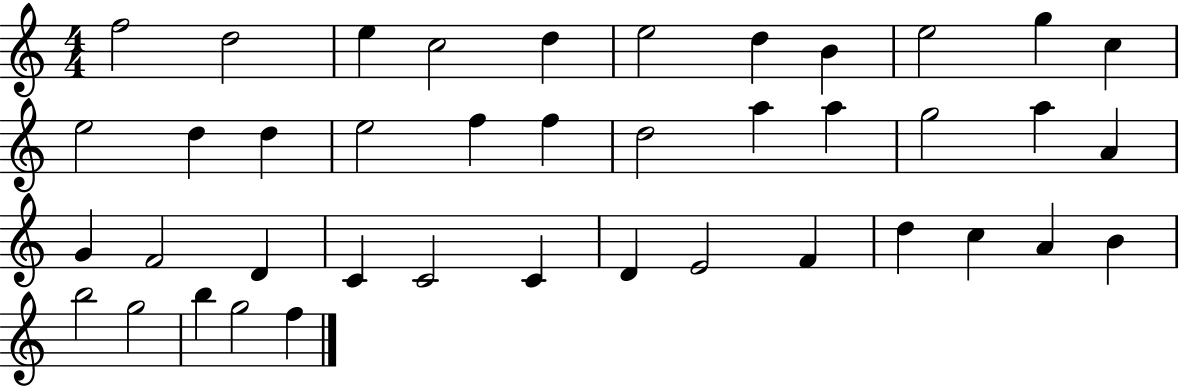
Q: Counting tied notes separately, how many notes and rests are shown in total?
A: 41